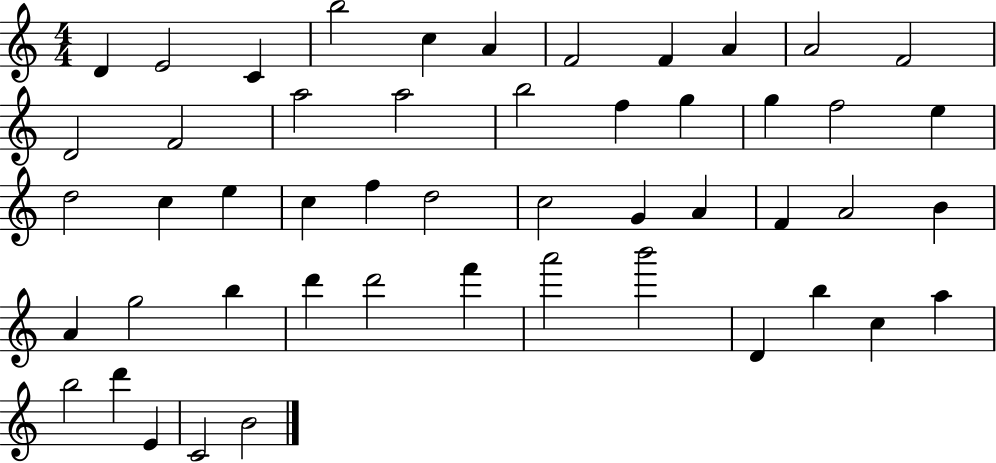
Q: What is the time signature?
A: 4/4